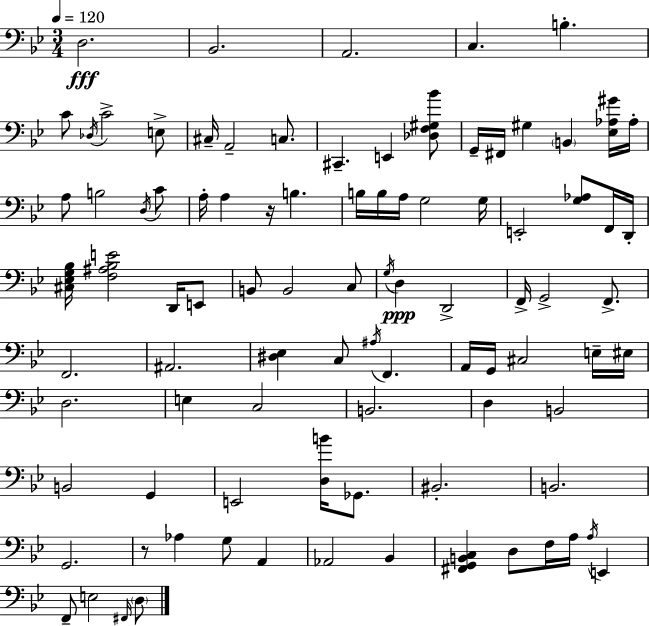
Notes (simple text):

D3/h. Bb2/h. A2/h. C3/q. B3/q. C4/e {Db3/s} C4/h E3/e C#3/s A2/h C3/e. C#2/q. E2/q [Db3,F3,G#3,Bb4]/e G2/s F#2/s G#3/q B2/q [Eb3,Ab3,G#4]/s Ab3/s A3/e B3/h {D3/s} C4/e A3/s A3/q R/s B3/q. B3/s B3/s A3/s G3/h G3/s E2/h [G3,Ab3]/e F2/s D2/s [C#3,Eb3,G3,Bb3]/s [F3,A#3,Bb3,E4]/h D2/s E2/e B2/e B2/h C3/e {G3/s} D3/q D2/h F2/s G2/h F2/e. F2/h. A#2/h. [D#3,Eb3]/q C3/e {A#3/s} F2/q. A2/s G2/s C#3/h E3/s E#3/s D3/h. E3/q C3/h B2/h. D3/q B2/h B2/h G2/q E2/h [D3,B4]/s Gb2/e. B#2/h. B2/h. G2/h. R/e Ab3/q G3/e A2/q Ab2/h Bb2/q [F#2,G2,B2,C3]/q D3/e F3/s A3/s {A3/s} E2/q F2/e E3/h {F#2/s} D3/e